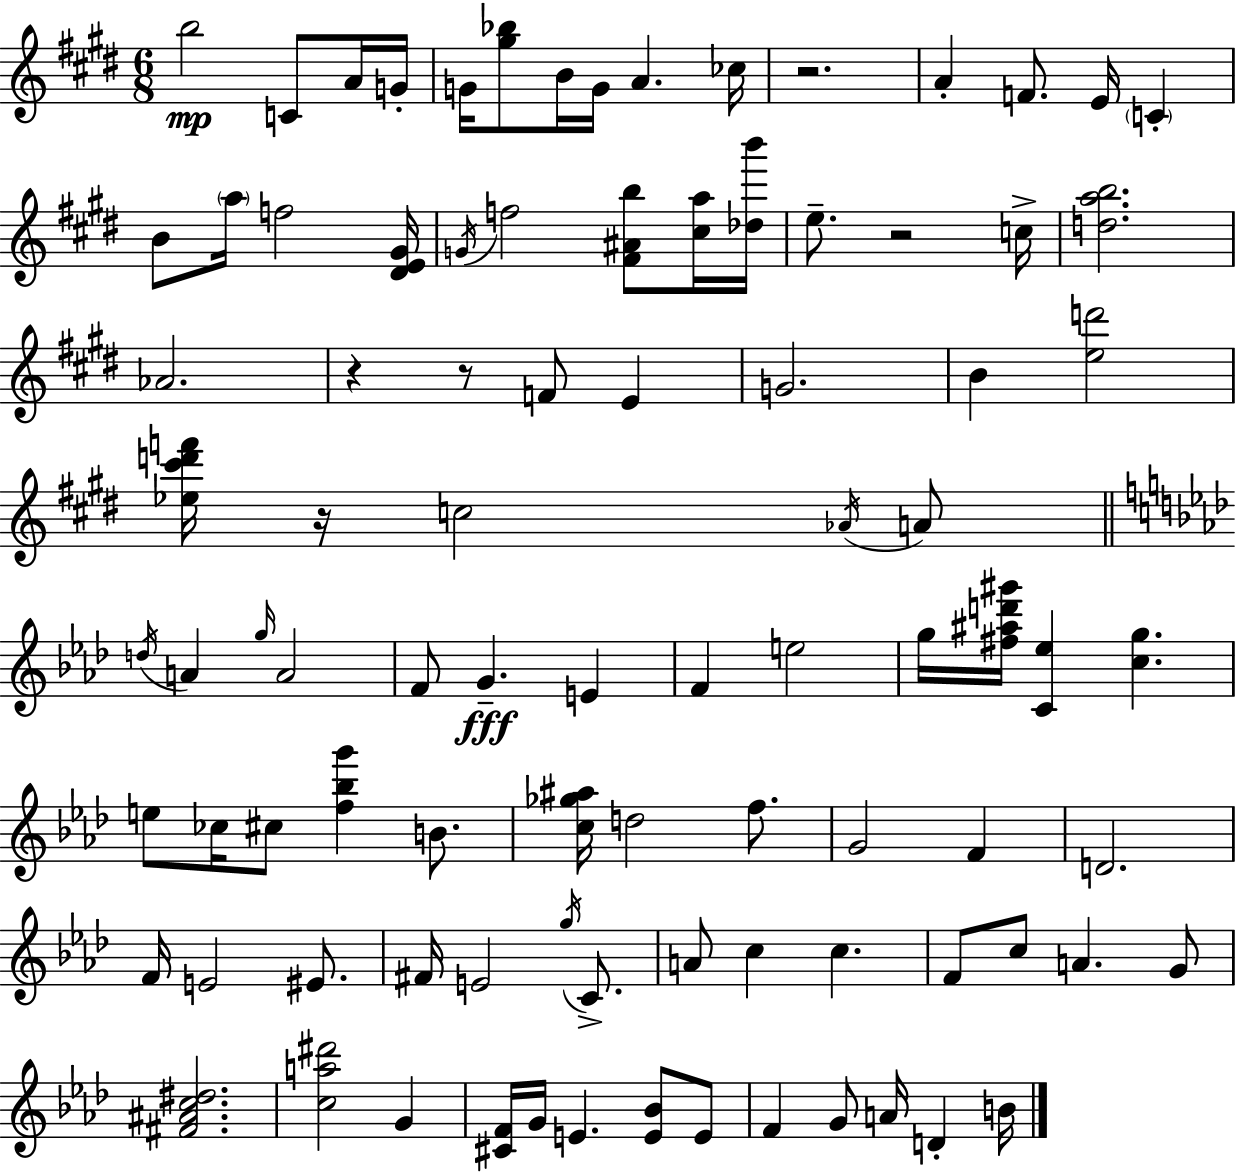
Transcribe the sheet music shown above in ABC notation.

X:1
T:
M:6/8
L:1/8
K:E
!mp!b4 =C A/2 .=G/2 | =G/2 [^g_b] =B/2 =G/2 A3 _c/2 | z6 | .A2 =F3/2 E/2 .=C2 |
B a/2 =f4 [DEG]/2 | {/=G/2} =f4 [^F^Ab] [c=a]/2 [_db']/2 | !tenuto!e3/2 z4 !accent!=c/2 | [=dab]6 |
_A6 | z2 z =F E2 | =G6 | B2 [e=d']4 |
[_ec'=d'=f']/2 z/2 =c4 {/_A/2} =A ||
K:Ab
{/=d/2} =A2 {g/2} =A4 | F !fff!!tenuto!G3 =E2 | F2 =e4 | g/2 [^f^a=d'^g']/2 [Ce]2 [c=g]3 |
=e _c/2 ^c [fbg']2 =B3/2 | [c_g^a]/2 =d4 f3/2 | G4 F2 | =D6 |
F/2 =E4 ^E3/2 | ^F/2 =E4 {/g/2} !accent!C3/2 | =A c2 c3 | F c =A3 G |
[^F^Ac^d]6 | [c=a^d']4 G2 | [^CF]/2 G/2 =E3 [=EB] =E | F2 G =A/2 .=D2 =B/2 |]